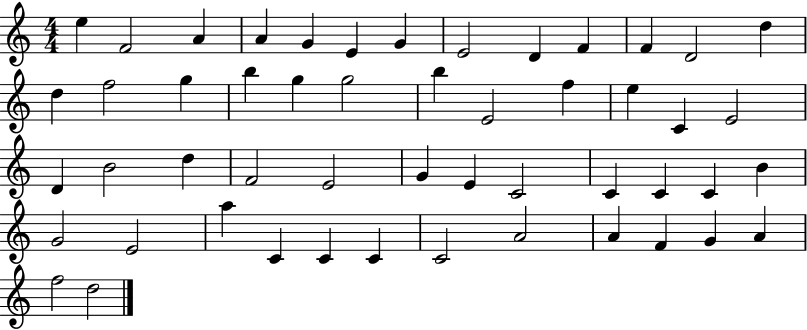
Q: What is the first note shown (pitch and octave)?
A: E5